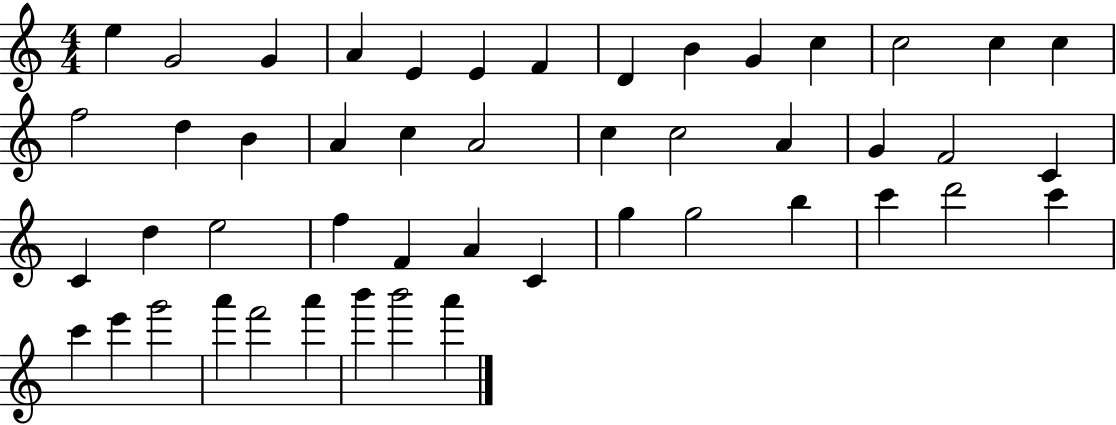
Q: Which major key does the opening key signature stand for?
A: C major